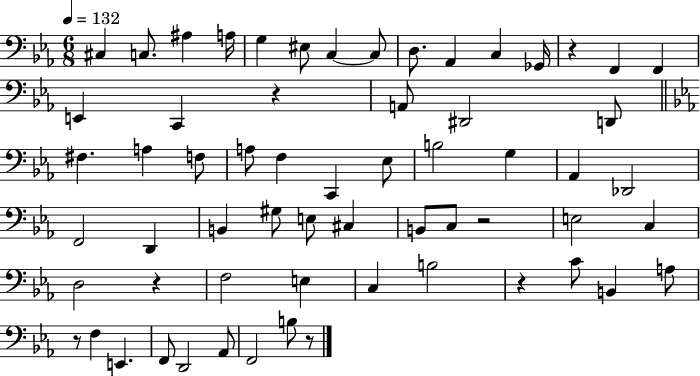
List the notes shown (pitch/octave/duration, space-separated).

C#3/q C3/e. A#3/q A3/s G3/q E#3/e C3/q C3/e D3/e. Ab2/q C3/q Gb2/s R/q F2/q F2/q E2/q C2/q R/q A2/e D#2/h D2/e F#3/q. A3/q F3/e A3/e F3/q C2/q Eb3/e B3/h G3/q Ab2/q Db2/h F2/h D2/q B2/q G#3/e E3/e C#3/q B2/e C3/e R/h E3/h C3/q D3/h R/q F3/h E3/q C3/q B3/h R/q C4/e B2/q A3/e R/e F3/q E2/q. F2/e D2/h Ab2/e F2/h B3/e R/e